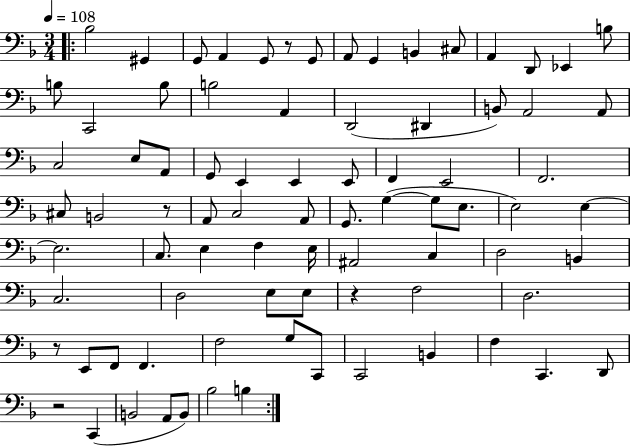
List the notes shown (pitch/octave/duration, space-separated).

Bb3/h G#2/q G2/e A2/q G2/e R/e G2/e A2/e G2/q B2/q C#3/e A2/q D2/e Eb2/q B3/e B3/e C2/h B3/e B3/h A2/q D2/h D#2/q B2/e A2/h A2/e C3/h E3/e A2/e G2/e E2/q E2/q E2/e F2/q E2/h F2/h. C#3/e B2/h R/e A2/e C3/h A2/e G2/e. G3/q G3/e E3/e. E3/h E3/q E3/h. C3/e. E3/q F3/q E3/s A#2/h C3/q D3/h B2/q C3/h. D3/h E3/e E3/e R/q F3/h D3/h. R/e E2/e F2/e F2/q. F3/h G3/e C2/e C2/h B2/q F3/q C2/q. D2/e R/h C2/q B2/h A2/e B2/e Bb3/h B3/q